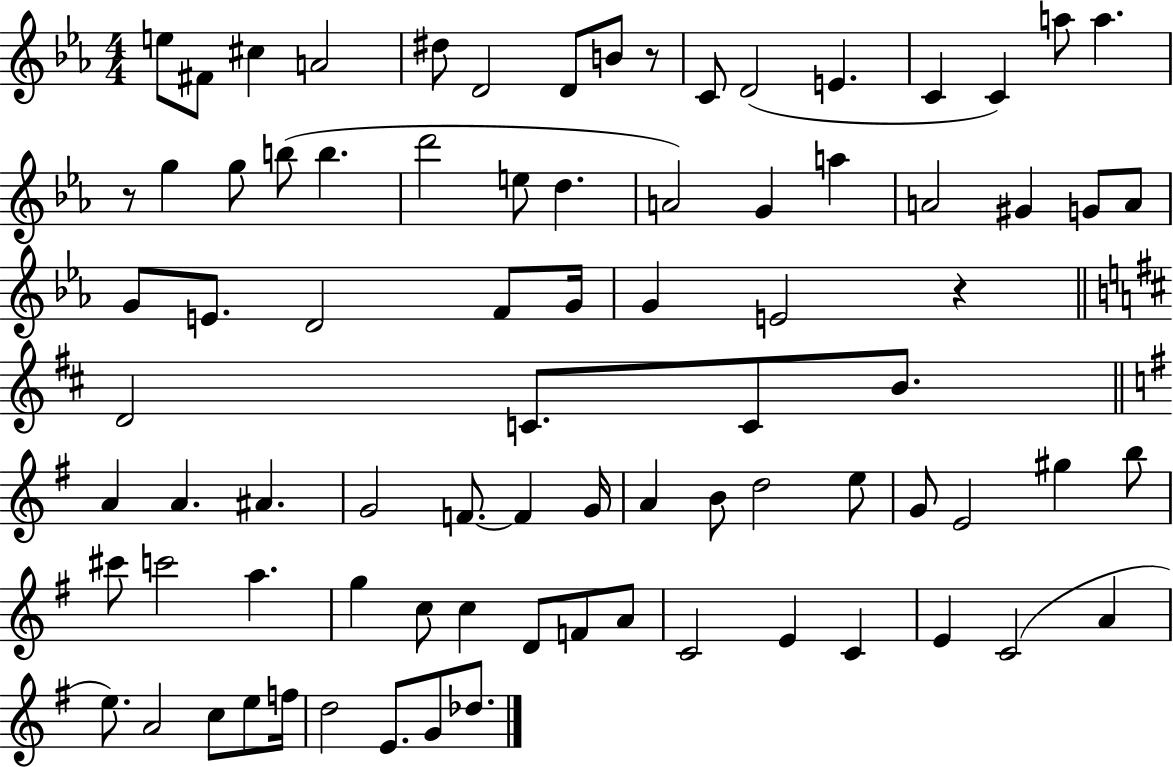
{
  \clef treble
  \numericTimeSignature
  \time 4/4
  \key ees \major
  e''8 fis'8 cis''4 a'2 | dis''8 d'2 d'8 b'8 r8 | c'8 d'2( e'4. | c'4 c'4) a''8 a''4. | \break r8 g''4 g''8 b''8( b''4. | d'''2 e''8 d''4. | a'2) g'4 a''4 | a'2 gis'4 g'8 a'8 | \break g'8 e'8. d'2 f'8 g'16 | g'4 e'2 r4 | \bar "||" \break \key d \major d'2 c'8. c'8 b'8. | \bar "||" \break \key e \minor a'4 a'4. ais'4. | g'2 f'8.~ f'4 g'16 | a'4 b'8 d''2 e''8 | g'8 e'2 gis''4 b''8 | \break cis'''8 c'''2 a''4. | g''4 c''8 c''4 d'8 f'8 a'8 | c'2 e'4 c'4 | e'4 c'2( a'4 | \break e''8.) a'2 c''8 e''8 f''16 | d''2 e'8. g'8 des''8. | \bar "|."
}